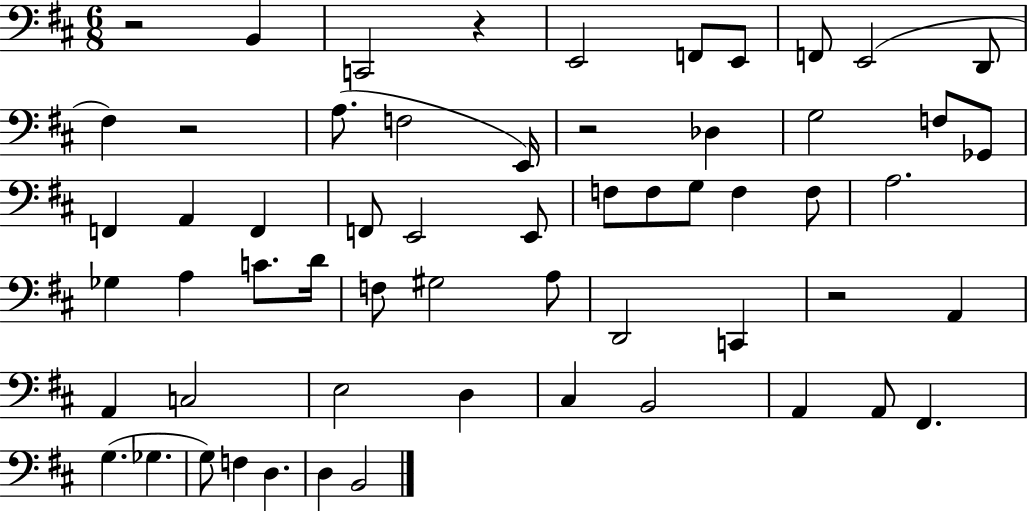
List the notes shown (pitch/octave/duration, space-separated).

R/h B2/q C2/h R/q E2/h F2/e E2/e F2/e E2/h D2/e F#3/q R/h A3/e. F3/h E2/s R/h Db3/q G3/h F3/e Gb2/e F2/q A2/q F2/q F2/e E2/h E2/e F3/e F3/e G3/e F3/q F3/e A3/h. Gb3/q A3/q C4/e. D4/s F3/e G#3/h A3/e D2/h C2/q R/h A2/q A2/q C3/h E3/h D3/q C#3/q B2/h A2/q A2/e F#2/q. G3/q. Gb3/q. G3/e F3/q D3/q. D3/q B2/h